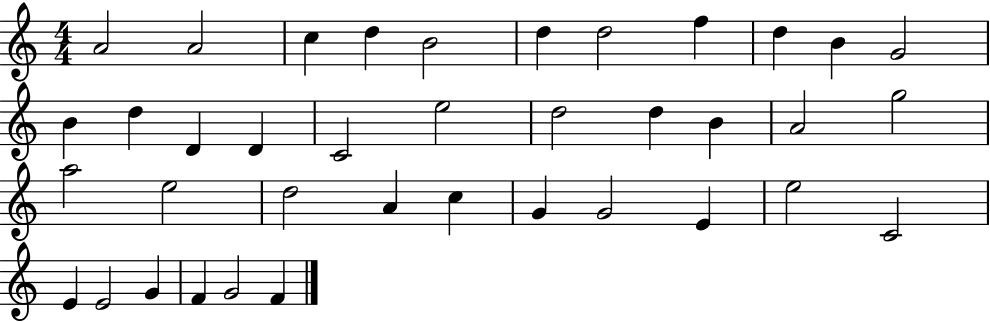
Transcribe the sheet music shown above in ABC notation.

X:1
T:
M:4/4
L:1/8
K:C
A4 A4 | c2 d2 B4 | d2 d4 f2 | d2 B2 G4 |
B2 d2 D2 D2 | C4 e4 | d4 d2 B2 | A4 g4 |
a4 e4 | d4 A2 c2 | G2 G4 E2 | e4 C4 |
E2 E4 G2 | F2 G4 F2 |]